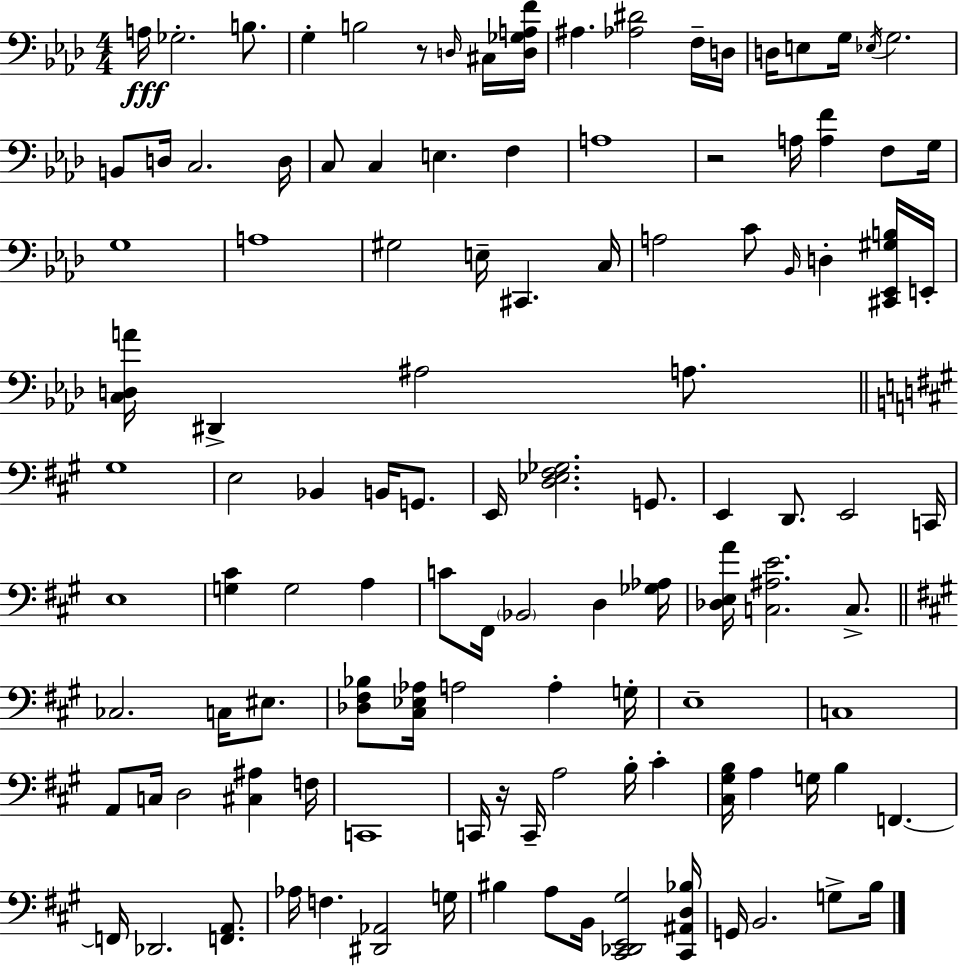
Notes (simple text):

A3/s Gb3/h. B3/e. G3/q B3/h R/e {D3/s} C#3/s [D3,Gb3,A3,F4]/s A#3/q. [Ab3,D#4]/h F3/s D3/s D3/s E3/e G3/s {Eb3/s} G3/h. B2/e D3/s C3/h. D3/s C3/e C3/q E3/q. F3/q A3/w R/h A3/s [A3,F4]/q F3/e G3/s G3/w A3/w G#3/h E3/s C#2/q. C3/s A3/h C4/e {Bb2/s} D3/q [C#2,Eb2,G#3,B3]/s E2/s [C3,D3,A4]/s D#2/q A#3/h A3/e. G#3/w E3/h Bb2/q B2/s G2/e. E2/s [D3,Eb3,F#3,Gb3]/h. G2/e. E2/q D2/e. E2/h C2/s E3/w [G3,C#4]/q G3/h A3/q C4/e F#2/s Bb2/h D3/q [Gb3,Ab3]/s [Db3,E3,A4]/s [C3,A#3,E4]/h. C3/e. Cb3/h. C3/s E#3/e. [Db3,F#3,Bb3]/e [C#3,Eb3,Ab3]/s A3/h A3/q G3/s E3/w C3/w A2/e C3/s D3/h [C#3,A#3]/q F3/s C2/w C2/s R/s C2/s A3/h B3/s C#4/q [C#3,G#3,B3]/s A3/q G3/s B3/q F2/q. F2/s Db2/h. [F2,A2]/e. Ab3/s F3/q. [D#2,Ab2]/h G3/s B#3/q A3/e B2/s [C#2,Db2,E2,G#3]/h [C#2,A#2,D3,Bb3]/s G2/s B2/h. G3/e B3/s